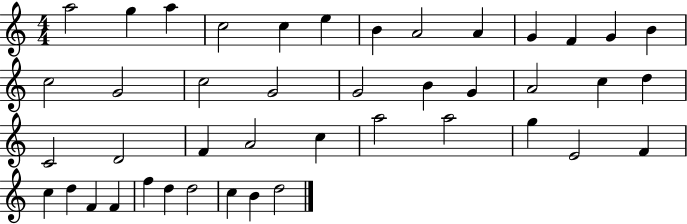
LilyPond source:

{
  \clef treble
  \numericTimeSignature
  \time 4/4
  \key c \major
  a''2 g''4 a''4 | c''2 c''4 e''4 | b'4 a'2 a'4 | g'4 f'4 g'4 b'4 | \break c''2 g'2 | c''2 g'2 | g'2 b'4 g'4 | a'2 c''4 d''4 | \break c'2 d'2 | f'4 a'2 c''4 | a''2 a''2 | g''4 e'2 f'4 | \break c''4 d''4 f'4 f'4 | f''4 d''4 d''2 | c''4 b'4 d''2 | \bar "|."
}